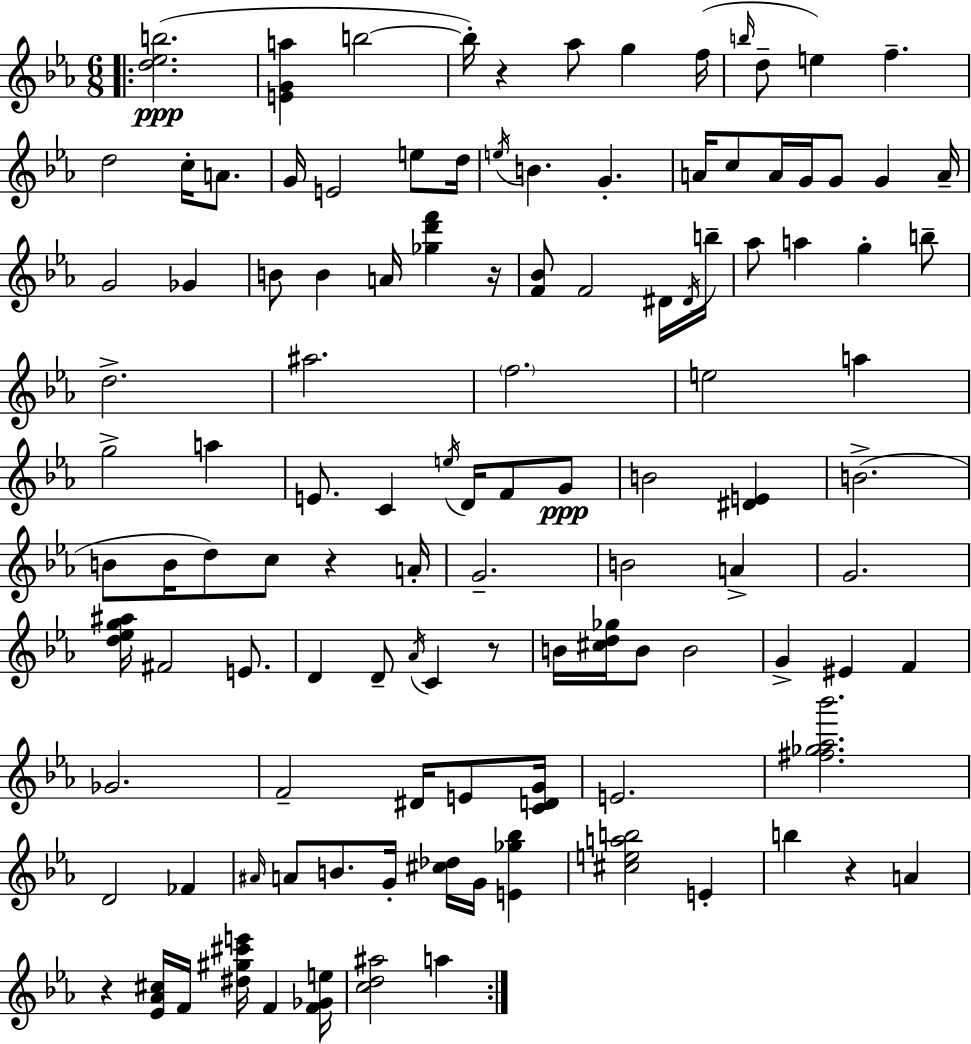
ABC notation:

X:1
T:
M:6/8
L:1/8
K:Eb
|: (!ppp![de=b]6 | [=EG=a]2 =b4- | .=b/2) z2 a g2 (f/2 | {=b/2} !tenuto!d =e2) !tenuto!f3 |
d4 .c/2 =A3/2 | G/2 =E4 =e d/2 | {/=e/2} =B3 .G3 | =A/2 c =A/2 G/2 G G2 !tenuto!=A/2 |
G4 _G2 | =B =B2 =A/2 [_gd'f']2 z/2 | [FB] F4 ^D/2 {/^D/2} !tenuto!=b/2 | a =a2 .g2 !tenuto!=b |
!accent!d6 | ^a6 | f6 | =e4 =a2 |
!accent!g4 =a2 | =E3/2 C2 {/=e/2} D/2 F !ppp!G | =B4 [^D=E]2 | (!accent!=B6 |
=B =B/2 d) c z2 .=A/2 | !tenuto!G6 | =B4 !accent!=A2 | G6 |
[deg^a]/2 ^F4 =E3/2 | D2 !tenuto!D {/A/2} C2 z | =B/2 [^cd_g]/2 =B =B4 | !accent!G2 ^E2 F2 |
_G6 | !tenuto!F4 ^D/2 =E [C=DG]/2 | =E6 | [^f_gab']6 |
D4 _F2 | {^A/2} =A =B3/2 .G/2 [^c_d]/2 G/2 [=E_g_b]2 | [^c=e=a=b]4 .=E2 | =b2 z2 =A2 |
z2 [EA^c]/2 F/2 [^d^g^c'=e']/2 F2 [F_G=e]/2 | [cd^a]4 =a2 :|